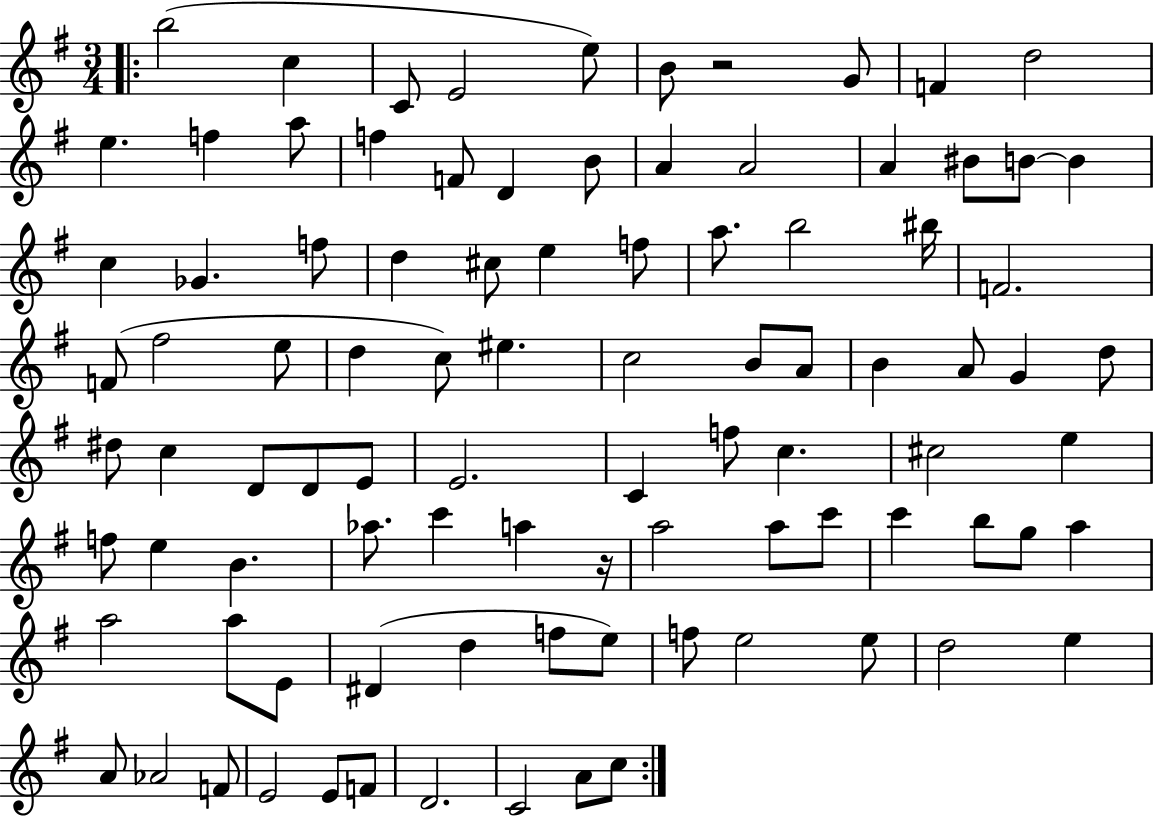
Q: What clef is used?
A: treble